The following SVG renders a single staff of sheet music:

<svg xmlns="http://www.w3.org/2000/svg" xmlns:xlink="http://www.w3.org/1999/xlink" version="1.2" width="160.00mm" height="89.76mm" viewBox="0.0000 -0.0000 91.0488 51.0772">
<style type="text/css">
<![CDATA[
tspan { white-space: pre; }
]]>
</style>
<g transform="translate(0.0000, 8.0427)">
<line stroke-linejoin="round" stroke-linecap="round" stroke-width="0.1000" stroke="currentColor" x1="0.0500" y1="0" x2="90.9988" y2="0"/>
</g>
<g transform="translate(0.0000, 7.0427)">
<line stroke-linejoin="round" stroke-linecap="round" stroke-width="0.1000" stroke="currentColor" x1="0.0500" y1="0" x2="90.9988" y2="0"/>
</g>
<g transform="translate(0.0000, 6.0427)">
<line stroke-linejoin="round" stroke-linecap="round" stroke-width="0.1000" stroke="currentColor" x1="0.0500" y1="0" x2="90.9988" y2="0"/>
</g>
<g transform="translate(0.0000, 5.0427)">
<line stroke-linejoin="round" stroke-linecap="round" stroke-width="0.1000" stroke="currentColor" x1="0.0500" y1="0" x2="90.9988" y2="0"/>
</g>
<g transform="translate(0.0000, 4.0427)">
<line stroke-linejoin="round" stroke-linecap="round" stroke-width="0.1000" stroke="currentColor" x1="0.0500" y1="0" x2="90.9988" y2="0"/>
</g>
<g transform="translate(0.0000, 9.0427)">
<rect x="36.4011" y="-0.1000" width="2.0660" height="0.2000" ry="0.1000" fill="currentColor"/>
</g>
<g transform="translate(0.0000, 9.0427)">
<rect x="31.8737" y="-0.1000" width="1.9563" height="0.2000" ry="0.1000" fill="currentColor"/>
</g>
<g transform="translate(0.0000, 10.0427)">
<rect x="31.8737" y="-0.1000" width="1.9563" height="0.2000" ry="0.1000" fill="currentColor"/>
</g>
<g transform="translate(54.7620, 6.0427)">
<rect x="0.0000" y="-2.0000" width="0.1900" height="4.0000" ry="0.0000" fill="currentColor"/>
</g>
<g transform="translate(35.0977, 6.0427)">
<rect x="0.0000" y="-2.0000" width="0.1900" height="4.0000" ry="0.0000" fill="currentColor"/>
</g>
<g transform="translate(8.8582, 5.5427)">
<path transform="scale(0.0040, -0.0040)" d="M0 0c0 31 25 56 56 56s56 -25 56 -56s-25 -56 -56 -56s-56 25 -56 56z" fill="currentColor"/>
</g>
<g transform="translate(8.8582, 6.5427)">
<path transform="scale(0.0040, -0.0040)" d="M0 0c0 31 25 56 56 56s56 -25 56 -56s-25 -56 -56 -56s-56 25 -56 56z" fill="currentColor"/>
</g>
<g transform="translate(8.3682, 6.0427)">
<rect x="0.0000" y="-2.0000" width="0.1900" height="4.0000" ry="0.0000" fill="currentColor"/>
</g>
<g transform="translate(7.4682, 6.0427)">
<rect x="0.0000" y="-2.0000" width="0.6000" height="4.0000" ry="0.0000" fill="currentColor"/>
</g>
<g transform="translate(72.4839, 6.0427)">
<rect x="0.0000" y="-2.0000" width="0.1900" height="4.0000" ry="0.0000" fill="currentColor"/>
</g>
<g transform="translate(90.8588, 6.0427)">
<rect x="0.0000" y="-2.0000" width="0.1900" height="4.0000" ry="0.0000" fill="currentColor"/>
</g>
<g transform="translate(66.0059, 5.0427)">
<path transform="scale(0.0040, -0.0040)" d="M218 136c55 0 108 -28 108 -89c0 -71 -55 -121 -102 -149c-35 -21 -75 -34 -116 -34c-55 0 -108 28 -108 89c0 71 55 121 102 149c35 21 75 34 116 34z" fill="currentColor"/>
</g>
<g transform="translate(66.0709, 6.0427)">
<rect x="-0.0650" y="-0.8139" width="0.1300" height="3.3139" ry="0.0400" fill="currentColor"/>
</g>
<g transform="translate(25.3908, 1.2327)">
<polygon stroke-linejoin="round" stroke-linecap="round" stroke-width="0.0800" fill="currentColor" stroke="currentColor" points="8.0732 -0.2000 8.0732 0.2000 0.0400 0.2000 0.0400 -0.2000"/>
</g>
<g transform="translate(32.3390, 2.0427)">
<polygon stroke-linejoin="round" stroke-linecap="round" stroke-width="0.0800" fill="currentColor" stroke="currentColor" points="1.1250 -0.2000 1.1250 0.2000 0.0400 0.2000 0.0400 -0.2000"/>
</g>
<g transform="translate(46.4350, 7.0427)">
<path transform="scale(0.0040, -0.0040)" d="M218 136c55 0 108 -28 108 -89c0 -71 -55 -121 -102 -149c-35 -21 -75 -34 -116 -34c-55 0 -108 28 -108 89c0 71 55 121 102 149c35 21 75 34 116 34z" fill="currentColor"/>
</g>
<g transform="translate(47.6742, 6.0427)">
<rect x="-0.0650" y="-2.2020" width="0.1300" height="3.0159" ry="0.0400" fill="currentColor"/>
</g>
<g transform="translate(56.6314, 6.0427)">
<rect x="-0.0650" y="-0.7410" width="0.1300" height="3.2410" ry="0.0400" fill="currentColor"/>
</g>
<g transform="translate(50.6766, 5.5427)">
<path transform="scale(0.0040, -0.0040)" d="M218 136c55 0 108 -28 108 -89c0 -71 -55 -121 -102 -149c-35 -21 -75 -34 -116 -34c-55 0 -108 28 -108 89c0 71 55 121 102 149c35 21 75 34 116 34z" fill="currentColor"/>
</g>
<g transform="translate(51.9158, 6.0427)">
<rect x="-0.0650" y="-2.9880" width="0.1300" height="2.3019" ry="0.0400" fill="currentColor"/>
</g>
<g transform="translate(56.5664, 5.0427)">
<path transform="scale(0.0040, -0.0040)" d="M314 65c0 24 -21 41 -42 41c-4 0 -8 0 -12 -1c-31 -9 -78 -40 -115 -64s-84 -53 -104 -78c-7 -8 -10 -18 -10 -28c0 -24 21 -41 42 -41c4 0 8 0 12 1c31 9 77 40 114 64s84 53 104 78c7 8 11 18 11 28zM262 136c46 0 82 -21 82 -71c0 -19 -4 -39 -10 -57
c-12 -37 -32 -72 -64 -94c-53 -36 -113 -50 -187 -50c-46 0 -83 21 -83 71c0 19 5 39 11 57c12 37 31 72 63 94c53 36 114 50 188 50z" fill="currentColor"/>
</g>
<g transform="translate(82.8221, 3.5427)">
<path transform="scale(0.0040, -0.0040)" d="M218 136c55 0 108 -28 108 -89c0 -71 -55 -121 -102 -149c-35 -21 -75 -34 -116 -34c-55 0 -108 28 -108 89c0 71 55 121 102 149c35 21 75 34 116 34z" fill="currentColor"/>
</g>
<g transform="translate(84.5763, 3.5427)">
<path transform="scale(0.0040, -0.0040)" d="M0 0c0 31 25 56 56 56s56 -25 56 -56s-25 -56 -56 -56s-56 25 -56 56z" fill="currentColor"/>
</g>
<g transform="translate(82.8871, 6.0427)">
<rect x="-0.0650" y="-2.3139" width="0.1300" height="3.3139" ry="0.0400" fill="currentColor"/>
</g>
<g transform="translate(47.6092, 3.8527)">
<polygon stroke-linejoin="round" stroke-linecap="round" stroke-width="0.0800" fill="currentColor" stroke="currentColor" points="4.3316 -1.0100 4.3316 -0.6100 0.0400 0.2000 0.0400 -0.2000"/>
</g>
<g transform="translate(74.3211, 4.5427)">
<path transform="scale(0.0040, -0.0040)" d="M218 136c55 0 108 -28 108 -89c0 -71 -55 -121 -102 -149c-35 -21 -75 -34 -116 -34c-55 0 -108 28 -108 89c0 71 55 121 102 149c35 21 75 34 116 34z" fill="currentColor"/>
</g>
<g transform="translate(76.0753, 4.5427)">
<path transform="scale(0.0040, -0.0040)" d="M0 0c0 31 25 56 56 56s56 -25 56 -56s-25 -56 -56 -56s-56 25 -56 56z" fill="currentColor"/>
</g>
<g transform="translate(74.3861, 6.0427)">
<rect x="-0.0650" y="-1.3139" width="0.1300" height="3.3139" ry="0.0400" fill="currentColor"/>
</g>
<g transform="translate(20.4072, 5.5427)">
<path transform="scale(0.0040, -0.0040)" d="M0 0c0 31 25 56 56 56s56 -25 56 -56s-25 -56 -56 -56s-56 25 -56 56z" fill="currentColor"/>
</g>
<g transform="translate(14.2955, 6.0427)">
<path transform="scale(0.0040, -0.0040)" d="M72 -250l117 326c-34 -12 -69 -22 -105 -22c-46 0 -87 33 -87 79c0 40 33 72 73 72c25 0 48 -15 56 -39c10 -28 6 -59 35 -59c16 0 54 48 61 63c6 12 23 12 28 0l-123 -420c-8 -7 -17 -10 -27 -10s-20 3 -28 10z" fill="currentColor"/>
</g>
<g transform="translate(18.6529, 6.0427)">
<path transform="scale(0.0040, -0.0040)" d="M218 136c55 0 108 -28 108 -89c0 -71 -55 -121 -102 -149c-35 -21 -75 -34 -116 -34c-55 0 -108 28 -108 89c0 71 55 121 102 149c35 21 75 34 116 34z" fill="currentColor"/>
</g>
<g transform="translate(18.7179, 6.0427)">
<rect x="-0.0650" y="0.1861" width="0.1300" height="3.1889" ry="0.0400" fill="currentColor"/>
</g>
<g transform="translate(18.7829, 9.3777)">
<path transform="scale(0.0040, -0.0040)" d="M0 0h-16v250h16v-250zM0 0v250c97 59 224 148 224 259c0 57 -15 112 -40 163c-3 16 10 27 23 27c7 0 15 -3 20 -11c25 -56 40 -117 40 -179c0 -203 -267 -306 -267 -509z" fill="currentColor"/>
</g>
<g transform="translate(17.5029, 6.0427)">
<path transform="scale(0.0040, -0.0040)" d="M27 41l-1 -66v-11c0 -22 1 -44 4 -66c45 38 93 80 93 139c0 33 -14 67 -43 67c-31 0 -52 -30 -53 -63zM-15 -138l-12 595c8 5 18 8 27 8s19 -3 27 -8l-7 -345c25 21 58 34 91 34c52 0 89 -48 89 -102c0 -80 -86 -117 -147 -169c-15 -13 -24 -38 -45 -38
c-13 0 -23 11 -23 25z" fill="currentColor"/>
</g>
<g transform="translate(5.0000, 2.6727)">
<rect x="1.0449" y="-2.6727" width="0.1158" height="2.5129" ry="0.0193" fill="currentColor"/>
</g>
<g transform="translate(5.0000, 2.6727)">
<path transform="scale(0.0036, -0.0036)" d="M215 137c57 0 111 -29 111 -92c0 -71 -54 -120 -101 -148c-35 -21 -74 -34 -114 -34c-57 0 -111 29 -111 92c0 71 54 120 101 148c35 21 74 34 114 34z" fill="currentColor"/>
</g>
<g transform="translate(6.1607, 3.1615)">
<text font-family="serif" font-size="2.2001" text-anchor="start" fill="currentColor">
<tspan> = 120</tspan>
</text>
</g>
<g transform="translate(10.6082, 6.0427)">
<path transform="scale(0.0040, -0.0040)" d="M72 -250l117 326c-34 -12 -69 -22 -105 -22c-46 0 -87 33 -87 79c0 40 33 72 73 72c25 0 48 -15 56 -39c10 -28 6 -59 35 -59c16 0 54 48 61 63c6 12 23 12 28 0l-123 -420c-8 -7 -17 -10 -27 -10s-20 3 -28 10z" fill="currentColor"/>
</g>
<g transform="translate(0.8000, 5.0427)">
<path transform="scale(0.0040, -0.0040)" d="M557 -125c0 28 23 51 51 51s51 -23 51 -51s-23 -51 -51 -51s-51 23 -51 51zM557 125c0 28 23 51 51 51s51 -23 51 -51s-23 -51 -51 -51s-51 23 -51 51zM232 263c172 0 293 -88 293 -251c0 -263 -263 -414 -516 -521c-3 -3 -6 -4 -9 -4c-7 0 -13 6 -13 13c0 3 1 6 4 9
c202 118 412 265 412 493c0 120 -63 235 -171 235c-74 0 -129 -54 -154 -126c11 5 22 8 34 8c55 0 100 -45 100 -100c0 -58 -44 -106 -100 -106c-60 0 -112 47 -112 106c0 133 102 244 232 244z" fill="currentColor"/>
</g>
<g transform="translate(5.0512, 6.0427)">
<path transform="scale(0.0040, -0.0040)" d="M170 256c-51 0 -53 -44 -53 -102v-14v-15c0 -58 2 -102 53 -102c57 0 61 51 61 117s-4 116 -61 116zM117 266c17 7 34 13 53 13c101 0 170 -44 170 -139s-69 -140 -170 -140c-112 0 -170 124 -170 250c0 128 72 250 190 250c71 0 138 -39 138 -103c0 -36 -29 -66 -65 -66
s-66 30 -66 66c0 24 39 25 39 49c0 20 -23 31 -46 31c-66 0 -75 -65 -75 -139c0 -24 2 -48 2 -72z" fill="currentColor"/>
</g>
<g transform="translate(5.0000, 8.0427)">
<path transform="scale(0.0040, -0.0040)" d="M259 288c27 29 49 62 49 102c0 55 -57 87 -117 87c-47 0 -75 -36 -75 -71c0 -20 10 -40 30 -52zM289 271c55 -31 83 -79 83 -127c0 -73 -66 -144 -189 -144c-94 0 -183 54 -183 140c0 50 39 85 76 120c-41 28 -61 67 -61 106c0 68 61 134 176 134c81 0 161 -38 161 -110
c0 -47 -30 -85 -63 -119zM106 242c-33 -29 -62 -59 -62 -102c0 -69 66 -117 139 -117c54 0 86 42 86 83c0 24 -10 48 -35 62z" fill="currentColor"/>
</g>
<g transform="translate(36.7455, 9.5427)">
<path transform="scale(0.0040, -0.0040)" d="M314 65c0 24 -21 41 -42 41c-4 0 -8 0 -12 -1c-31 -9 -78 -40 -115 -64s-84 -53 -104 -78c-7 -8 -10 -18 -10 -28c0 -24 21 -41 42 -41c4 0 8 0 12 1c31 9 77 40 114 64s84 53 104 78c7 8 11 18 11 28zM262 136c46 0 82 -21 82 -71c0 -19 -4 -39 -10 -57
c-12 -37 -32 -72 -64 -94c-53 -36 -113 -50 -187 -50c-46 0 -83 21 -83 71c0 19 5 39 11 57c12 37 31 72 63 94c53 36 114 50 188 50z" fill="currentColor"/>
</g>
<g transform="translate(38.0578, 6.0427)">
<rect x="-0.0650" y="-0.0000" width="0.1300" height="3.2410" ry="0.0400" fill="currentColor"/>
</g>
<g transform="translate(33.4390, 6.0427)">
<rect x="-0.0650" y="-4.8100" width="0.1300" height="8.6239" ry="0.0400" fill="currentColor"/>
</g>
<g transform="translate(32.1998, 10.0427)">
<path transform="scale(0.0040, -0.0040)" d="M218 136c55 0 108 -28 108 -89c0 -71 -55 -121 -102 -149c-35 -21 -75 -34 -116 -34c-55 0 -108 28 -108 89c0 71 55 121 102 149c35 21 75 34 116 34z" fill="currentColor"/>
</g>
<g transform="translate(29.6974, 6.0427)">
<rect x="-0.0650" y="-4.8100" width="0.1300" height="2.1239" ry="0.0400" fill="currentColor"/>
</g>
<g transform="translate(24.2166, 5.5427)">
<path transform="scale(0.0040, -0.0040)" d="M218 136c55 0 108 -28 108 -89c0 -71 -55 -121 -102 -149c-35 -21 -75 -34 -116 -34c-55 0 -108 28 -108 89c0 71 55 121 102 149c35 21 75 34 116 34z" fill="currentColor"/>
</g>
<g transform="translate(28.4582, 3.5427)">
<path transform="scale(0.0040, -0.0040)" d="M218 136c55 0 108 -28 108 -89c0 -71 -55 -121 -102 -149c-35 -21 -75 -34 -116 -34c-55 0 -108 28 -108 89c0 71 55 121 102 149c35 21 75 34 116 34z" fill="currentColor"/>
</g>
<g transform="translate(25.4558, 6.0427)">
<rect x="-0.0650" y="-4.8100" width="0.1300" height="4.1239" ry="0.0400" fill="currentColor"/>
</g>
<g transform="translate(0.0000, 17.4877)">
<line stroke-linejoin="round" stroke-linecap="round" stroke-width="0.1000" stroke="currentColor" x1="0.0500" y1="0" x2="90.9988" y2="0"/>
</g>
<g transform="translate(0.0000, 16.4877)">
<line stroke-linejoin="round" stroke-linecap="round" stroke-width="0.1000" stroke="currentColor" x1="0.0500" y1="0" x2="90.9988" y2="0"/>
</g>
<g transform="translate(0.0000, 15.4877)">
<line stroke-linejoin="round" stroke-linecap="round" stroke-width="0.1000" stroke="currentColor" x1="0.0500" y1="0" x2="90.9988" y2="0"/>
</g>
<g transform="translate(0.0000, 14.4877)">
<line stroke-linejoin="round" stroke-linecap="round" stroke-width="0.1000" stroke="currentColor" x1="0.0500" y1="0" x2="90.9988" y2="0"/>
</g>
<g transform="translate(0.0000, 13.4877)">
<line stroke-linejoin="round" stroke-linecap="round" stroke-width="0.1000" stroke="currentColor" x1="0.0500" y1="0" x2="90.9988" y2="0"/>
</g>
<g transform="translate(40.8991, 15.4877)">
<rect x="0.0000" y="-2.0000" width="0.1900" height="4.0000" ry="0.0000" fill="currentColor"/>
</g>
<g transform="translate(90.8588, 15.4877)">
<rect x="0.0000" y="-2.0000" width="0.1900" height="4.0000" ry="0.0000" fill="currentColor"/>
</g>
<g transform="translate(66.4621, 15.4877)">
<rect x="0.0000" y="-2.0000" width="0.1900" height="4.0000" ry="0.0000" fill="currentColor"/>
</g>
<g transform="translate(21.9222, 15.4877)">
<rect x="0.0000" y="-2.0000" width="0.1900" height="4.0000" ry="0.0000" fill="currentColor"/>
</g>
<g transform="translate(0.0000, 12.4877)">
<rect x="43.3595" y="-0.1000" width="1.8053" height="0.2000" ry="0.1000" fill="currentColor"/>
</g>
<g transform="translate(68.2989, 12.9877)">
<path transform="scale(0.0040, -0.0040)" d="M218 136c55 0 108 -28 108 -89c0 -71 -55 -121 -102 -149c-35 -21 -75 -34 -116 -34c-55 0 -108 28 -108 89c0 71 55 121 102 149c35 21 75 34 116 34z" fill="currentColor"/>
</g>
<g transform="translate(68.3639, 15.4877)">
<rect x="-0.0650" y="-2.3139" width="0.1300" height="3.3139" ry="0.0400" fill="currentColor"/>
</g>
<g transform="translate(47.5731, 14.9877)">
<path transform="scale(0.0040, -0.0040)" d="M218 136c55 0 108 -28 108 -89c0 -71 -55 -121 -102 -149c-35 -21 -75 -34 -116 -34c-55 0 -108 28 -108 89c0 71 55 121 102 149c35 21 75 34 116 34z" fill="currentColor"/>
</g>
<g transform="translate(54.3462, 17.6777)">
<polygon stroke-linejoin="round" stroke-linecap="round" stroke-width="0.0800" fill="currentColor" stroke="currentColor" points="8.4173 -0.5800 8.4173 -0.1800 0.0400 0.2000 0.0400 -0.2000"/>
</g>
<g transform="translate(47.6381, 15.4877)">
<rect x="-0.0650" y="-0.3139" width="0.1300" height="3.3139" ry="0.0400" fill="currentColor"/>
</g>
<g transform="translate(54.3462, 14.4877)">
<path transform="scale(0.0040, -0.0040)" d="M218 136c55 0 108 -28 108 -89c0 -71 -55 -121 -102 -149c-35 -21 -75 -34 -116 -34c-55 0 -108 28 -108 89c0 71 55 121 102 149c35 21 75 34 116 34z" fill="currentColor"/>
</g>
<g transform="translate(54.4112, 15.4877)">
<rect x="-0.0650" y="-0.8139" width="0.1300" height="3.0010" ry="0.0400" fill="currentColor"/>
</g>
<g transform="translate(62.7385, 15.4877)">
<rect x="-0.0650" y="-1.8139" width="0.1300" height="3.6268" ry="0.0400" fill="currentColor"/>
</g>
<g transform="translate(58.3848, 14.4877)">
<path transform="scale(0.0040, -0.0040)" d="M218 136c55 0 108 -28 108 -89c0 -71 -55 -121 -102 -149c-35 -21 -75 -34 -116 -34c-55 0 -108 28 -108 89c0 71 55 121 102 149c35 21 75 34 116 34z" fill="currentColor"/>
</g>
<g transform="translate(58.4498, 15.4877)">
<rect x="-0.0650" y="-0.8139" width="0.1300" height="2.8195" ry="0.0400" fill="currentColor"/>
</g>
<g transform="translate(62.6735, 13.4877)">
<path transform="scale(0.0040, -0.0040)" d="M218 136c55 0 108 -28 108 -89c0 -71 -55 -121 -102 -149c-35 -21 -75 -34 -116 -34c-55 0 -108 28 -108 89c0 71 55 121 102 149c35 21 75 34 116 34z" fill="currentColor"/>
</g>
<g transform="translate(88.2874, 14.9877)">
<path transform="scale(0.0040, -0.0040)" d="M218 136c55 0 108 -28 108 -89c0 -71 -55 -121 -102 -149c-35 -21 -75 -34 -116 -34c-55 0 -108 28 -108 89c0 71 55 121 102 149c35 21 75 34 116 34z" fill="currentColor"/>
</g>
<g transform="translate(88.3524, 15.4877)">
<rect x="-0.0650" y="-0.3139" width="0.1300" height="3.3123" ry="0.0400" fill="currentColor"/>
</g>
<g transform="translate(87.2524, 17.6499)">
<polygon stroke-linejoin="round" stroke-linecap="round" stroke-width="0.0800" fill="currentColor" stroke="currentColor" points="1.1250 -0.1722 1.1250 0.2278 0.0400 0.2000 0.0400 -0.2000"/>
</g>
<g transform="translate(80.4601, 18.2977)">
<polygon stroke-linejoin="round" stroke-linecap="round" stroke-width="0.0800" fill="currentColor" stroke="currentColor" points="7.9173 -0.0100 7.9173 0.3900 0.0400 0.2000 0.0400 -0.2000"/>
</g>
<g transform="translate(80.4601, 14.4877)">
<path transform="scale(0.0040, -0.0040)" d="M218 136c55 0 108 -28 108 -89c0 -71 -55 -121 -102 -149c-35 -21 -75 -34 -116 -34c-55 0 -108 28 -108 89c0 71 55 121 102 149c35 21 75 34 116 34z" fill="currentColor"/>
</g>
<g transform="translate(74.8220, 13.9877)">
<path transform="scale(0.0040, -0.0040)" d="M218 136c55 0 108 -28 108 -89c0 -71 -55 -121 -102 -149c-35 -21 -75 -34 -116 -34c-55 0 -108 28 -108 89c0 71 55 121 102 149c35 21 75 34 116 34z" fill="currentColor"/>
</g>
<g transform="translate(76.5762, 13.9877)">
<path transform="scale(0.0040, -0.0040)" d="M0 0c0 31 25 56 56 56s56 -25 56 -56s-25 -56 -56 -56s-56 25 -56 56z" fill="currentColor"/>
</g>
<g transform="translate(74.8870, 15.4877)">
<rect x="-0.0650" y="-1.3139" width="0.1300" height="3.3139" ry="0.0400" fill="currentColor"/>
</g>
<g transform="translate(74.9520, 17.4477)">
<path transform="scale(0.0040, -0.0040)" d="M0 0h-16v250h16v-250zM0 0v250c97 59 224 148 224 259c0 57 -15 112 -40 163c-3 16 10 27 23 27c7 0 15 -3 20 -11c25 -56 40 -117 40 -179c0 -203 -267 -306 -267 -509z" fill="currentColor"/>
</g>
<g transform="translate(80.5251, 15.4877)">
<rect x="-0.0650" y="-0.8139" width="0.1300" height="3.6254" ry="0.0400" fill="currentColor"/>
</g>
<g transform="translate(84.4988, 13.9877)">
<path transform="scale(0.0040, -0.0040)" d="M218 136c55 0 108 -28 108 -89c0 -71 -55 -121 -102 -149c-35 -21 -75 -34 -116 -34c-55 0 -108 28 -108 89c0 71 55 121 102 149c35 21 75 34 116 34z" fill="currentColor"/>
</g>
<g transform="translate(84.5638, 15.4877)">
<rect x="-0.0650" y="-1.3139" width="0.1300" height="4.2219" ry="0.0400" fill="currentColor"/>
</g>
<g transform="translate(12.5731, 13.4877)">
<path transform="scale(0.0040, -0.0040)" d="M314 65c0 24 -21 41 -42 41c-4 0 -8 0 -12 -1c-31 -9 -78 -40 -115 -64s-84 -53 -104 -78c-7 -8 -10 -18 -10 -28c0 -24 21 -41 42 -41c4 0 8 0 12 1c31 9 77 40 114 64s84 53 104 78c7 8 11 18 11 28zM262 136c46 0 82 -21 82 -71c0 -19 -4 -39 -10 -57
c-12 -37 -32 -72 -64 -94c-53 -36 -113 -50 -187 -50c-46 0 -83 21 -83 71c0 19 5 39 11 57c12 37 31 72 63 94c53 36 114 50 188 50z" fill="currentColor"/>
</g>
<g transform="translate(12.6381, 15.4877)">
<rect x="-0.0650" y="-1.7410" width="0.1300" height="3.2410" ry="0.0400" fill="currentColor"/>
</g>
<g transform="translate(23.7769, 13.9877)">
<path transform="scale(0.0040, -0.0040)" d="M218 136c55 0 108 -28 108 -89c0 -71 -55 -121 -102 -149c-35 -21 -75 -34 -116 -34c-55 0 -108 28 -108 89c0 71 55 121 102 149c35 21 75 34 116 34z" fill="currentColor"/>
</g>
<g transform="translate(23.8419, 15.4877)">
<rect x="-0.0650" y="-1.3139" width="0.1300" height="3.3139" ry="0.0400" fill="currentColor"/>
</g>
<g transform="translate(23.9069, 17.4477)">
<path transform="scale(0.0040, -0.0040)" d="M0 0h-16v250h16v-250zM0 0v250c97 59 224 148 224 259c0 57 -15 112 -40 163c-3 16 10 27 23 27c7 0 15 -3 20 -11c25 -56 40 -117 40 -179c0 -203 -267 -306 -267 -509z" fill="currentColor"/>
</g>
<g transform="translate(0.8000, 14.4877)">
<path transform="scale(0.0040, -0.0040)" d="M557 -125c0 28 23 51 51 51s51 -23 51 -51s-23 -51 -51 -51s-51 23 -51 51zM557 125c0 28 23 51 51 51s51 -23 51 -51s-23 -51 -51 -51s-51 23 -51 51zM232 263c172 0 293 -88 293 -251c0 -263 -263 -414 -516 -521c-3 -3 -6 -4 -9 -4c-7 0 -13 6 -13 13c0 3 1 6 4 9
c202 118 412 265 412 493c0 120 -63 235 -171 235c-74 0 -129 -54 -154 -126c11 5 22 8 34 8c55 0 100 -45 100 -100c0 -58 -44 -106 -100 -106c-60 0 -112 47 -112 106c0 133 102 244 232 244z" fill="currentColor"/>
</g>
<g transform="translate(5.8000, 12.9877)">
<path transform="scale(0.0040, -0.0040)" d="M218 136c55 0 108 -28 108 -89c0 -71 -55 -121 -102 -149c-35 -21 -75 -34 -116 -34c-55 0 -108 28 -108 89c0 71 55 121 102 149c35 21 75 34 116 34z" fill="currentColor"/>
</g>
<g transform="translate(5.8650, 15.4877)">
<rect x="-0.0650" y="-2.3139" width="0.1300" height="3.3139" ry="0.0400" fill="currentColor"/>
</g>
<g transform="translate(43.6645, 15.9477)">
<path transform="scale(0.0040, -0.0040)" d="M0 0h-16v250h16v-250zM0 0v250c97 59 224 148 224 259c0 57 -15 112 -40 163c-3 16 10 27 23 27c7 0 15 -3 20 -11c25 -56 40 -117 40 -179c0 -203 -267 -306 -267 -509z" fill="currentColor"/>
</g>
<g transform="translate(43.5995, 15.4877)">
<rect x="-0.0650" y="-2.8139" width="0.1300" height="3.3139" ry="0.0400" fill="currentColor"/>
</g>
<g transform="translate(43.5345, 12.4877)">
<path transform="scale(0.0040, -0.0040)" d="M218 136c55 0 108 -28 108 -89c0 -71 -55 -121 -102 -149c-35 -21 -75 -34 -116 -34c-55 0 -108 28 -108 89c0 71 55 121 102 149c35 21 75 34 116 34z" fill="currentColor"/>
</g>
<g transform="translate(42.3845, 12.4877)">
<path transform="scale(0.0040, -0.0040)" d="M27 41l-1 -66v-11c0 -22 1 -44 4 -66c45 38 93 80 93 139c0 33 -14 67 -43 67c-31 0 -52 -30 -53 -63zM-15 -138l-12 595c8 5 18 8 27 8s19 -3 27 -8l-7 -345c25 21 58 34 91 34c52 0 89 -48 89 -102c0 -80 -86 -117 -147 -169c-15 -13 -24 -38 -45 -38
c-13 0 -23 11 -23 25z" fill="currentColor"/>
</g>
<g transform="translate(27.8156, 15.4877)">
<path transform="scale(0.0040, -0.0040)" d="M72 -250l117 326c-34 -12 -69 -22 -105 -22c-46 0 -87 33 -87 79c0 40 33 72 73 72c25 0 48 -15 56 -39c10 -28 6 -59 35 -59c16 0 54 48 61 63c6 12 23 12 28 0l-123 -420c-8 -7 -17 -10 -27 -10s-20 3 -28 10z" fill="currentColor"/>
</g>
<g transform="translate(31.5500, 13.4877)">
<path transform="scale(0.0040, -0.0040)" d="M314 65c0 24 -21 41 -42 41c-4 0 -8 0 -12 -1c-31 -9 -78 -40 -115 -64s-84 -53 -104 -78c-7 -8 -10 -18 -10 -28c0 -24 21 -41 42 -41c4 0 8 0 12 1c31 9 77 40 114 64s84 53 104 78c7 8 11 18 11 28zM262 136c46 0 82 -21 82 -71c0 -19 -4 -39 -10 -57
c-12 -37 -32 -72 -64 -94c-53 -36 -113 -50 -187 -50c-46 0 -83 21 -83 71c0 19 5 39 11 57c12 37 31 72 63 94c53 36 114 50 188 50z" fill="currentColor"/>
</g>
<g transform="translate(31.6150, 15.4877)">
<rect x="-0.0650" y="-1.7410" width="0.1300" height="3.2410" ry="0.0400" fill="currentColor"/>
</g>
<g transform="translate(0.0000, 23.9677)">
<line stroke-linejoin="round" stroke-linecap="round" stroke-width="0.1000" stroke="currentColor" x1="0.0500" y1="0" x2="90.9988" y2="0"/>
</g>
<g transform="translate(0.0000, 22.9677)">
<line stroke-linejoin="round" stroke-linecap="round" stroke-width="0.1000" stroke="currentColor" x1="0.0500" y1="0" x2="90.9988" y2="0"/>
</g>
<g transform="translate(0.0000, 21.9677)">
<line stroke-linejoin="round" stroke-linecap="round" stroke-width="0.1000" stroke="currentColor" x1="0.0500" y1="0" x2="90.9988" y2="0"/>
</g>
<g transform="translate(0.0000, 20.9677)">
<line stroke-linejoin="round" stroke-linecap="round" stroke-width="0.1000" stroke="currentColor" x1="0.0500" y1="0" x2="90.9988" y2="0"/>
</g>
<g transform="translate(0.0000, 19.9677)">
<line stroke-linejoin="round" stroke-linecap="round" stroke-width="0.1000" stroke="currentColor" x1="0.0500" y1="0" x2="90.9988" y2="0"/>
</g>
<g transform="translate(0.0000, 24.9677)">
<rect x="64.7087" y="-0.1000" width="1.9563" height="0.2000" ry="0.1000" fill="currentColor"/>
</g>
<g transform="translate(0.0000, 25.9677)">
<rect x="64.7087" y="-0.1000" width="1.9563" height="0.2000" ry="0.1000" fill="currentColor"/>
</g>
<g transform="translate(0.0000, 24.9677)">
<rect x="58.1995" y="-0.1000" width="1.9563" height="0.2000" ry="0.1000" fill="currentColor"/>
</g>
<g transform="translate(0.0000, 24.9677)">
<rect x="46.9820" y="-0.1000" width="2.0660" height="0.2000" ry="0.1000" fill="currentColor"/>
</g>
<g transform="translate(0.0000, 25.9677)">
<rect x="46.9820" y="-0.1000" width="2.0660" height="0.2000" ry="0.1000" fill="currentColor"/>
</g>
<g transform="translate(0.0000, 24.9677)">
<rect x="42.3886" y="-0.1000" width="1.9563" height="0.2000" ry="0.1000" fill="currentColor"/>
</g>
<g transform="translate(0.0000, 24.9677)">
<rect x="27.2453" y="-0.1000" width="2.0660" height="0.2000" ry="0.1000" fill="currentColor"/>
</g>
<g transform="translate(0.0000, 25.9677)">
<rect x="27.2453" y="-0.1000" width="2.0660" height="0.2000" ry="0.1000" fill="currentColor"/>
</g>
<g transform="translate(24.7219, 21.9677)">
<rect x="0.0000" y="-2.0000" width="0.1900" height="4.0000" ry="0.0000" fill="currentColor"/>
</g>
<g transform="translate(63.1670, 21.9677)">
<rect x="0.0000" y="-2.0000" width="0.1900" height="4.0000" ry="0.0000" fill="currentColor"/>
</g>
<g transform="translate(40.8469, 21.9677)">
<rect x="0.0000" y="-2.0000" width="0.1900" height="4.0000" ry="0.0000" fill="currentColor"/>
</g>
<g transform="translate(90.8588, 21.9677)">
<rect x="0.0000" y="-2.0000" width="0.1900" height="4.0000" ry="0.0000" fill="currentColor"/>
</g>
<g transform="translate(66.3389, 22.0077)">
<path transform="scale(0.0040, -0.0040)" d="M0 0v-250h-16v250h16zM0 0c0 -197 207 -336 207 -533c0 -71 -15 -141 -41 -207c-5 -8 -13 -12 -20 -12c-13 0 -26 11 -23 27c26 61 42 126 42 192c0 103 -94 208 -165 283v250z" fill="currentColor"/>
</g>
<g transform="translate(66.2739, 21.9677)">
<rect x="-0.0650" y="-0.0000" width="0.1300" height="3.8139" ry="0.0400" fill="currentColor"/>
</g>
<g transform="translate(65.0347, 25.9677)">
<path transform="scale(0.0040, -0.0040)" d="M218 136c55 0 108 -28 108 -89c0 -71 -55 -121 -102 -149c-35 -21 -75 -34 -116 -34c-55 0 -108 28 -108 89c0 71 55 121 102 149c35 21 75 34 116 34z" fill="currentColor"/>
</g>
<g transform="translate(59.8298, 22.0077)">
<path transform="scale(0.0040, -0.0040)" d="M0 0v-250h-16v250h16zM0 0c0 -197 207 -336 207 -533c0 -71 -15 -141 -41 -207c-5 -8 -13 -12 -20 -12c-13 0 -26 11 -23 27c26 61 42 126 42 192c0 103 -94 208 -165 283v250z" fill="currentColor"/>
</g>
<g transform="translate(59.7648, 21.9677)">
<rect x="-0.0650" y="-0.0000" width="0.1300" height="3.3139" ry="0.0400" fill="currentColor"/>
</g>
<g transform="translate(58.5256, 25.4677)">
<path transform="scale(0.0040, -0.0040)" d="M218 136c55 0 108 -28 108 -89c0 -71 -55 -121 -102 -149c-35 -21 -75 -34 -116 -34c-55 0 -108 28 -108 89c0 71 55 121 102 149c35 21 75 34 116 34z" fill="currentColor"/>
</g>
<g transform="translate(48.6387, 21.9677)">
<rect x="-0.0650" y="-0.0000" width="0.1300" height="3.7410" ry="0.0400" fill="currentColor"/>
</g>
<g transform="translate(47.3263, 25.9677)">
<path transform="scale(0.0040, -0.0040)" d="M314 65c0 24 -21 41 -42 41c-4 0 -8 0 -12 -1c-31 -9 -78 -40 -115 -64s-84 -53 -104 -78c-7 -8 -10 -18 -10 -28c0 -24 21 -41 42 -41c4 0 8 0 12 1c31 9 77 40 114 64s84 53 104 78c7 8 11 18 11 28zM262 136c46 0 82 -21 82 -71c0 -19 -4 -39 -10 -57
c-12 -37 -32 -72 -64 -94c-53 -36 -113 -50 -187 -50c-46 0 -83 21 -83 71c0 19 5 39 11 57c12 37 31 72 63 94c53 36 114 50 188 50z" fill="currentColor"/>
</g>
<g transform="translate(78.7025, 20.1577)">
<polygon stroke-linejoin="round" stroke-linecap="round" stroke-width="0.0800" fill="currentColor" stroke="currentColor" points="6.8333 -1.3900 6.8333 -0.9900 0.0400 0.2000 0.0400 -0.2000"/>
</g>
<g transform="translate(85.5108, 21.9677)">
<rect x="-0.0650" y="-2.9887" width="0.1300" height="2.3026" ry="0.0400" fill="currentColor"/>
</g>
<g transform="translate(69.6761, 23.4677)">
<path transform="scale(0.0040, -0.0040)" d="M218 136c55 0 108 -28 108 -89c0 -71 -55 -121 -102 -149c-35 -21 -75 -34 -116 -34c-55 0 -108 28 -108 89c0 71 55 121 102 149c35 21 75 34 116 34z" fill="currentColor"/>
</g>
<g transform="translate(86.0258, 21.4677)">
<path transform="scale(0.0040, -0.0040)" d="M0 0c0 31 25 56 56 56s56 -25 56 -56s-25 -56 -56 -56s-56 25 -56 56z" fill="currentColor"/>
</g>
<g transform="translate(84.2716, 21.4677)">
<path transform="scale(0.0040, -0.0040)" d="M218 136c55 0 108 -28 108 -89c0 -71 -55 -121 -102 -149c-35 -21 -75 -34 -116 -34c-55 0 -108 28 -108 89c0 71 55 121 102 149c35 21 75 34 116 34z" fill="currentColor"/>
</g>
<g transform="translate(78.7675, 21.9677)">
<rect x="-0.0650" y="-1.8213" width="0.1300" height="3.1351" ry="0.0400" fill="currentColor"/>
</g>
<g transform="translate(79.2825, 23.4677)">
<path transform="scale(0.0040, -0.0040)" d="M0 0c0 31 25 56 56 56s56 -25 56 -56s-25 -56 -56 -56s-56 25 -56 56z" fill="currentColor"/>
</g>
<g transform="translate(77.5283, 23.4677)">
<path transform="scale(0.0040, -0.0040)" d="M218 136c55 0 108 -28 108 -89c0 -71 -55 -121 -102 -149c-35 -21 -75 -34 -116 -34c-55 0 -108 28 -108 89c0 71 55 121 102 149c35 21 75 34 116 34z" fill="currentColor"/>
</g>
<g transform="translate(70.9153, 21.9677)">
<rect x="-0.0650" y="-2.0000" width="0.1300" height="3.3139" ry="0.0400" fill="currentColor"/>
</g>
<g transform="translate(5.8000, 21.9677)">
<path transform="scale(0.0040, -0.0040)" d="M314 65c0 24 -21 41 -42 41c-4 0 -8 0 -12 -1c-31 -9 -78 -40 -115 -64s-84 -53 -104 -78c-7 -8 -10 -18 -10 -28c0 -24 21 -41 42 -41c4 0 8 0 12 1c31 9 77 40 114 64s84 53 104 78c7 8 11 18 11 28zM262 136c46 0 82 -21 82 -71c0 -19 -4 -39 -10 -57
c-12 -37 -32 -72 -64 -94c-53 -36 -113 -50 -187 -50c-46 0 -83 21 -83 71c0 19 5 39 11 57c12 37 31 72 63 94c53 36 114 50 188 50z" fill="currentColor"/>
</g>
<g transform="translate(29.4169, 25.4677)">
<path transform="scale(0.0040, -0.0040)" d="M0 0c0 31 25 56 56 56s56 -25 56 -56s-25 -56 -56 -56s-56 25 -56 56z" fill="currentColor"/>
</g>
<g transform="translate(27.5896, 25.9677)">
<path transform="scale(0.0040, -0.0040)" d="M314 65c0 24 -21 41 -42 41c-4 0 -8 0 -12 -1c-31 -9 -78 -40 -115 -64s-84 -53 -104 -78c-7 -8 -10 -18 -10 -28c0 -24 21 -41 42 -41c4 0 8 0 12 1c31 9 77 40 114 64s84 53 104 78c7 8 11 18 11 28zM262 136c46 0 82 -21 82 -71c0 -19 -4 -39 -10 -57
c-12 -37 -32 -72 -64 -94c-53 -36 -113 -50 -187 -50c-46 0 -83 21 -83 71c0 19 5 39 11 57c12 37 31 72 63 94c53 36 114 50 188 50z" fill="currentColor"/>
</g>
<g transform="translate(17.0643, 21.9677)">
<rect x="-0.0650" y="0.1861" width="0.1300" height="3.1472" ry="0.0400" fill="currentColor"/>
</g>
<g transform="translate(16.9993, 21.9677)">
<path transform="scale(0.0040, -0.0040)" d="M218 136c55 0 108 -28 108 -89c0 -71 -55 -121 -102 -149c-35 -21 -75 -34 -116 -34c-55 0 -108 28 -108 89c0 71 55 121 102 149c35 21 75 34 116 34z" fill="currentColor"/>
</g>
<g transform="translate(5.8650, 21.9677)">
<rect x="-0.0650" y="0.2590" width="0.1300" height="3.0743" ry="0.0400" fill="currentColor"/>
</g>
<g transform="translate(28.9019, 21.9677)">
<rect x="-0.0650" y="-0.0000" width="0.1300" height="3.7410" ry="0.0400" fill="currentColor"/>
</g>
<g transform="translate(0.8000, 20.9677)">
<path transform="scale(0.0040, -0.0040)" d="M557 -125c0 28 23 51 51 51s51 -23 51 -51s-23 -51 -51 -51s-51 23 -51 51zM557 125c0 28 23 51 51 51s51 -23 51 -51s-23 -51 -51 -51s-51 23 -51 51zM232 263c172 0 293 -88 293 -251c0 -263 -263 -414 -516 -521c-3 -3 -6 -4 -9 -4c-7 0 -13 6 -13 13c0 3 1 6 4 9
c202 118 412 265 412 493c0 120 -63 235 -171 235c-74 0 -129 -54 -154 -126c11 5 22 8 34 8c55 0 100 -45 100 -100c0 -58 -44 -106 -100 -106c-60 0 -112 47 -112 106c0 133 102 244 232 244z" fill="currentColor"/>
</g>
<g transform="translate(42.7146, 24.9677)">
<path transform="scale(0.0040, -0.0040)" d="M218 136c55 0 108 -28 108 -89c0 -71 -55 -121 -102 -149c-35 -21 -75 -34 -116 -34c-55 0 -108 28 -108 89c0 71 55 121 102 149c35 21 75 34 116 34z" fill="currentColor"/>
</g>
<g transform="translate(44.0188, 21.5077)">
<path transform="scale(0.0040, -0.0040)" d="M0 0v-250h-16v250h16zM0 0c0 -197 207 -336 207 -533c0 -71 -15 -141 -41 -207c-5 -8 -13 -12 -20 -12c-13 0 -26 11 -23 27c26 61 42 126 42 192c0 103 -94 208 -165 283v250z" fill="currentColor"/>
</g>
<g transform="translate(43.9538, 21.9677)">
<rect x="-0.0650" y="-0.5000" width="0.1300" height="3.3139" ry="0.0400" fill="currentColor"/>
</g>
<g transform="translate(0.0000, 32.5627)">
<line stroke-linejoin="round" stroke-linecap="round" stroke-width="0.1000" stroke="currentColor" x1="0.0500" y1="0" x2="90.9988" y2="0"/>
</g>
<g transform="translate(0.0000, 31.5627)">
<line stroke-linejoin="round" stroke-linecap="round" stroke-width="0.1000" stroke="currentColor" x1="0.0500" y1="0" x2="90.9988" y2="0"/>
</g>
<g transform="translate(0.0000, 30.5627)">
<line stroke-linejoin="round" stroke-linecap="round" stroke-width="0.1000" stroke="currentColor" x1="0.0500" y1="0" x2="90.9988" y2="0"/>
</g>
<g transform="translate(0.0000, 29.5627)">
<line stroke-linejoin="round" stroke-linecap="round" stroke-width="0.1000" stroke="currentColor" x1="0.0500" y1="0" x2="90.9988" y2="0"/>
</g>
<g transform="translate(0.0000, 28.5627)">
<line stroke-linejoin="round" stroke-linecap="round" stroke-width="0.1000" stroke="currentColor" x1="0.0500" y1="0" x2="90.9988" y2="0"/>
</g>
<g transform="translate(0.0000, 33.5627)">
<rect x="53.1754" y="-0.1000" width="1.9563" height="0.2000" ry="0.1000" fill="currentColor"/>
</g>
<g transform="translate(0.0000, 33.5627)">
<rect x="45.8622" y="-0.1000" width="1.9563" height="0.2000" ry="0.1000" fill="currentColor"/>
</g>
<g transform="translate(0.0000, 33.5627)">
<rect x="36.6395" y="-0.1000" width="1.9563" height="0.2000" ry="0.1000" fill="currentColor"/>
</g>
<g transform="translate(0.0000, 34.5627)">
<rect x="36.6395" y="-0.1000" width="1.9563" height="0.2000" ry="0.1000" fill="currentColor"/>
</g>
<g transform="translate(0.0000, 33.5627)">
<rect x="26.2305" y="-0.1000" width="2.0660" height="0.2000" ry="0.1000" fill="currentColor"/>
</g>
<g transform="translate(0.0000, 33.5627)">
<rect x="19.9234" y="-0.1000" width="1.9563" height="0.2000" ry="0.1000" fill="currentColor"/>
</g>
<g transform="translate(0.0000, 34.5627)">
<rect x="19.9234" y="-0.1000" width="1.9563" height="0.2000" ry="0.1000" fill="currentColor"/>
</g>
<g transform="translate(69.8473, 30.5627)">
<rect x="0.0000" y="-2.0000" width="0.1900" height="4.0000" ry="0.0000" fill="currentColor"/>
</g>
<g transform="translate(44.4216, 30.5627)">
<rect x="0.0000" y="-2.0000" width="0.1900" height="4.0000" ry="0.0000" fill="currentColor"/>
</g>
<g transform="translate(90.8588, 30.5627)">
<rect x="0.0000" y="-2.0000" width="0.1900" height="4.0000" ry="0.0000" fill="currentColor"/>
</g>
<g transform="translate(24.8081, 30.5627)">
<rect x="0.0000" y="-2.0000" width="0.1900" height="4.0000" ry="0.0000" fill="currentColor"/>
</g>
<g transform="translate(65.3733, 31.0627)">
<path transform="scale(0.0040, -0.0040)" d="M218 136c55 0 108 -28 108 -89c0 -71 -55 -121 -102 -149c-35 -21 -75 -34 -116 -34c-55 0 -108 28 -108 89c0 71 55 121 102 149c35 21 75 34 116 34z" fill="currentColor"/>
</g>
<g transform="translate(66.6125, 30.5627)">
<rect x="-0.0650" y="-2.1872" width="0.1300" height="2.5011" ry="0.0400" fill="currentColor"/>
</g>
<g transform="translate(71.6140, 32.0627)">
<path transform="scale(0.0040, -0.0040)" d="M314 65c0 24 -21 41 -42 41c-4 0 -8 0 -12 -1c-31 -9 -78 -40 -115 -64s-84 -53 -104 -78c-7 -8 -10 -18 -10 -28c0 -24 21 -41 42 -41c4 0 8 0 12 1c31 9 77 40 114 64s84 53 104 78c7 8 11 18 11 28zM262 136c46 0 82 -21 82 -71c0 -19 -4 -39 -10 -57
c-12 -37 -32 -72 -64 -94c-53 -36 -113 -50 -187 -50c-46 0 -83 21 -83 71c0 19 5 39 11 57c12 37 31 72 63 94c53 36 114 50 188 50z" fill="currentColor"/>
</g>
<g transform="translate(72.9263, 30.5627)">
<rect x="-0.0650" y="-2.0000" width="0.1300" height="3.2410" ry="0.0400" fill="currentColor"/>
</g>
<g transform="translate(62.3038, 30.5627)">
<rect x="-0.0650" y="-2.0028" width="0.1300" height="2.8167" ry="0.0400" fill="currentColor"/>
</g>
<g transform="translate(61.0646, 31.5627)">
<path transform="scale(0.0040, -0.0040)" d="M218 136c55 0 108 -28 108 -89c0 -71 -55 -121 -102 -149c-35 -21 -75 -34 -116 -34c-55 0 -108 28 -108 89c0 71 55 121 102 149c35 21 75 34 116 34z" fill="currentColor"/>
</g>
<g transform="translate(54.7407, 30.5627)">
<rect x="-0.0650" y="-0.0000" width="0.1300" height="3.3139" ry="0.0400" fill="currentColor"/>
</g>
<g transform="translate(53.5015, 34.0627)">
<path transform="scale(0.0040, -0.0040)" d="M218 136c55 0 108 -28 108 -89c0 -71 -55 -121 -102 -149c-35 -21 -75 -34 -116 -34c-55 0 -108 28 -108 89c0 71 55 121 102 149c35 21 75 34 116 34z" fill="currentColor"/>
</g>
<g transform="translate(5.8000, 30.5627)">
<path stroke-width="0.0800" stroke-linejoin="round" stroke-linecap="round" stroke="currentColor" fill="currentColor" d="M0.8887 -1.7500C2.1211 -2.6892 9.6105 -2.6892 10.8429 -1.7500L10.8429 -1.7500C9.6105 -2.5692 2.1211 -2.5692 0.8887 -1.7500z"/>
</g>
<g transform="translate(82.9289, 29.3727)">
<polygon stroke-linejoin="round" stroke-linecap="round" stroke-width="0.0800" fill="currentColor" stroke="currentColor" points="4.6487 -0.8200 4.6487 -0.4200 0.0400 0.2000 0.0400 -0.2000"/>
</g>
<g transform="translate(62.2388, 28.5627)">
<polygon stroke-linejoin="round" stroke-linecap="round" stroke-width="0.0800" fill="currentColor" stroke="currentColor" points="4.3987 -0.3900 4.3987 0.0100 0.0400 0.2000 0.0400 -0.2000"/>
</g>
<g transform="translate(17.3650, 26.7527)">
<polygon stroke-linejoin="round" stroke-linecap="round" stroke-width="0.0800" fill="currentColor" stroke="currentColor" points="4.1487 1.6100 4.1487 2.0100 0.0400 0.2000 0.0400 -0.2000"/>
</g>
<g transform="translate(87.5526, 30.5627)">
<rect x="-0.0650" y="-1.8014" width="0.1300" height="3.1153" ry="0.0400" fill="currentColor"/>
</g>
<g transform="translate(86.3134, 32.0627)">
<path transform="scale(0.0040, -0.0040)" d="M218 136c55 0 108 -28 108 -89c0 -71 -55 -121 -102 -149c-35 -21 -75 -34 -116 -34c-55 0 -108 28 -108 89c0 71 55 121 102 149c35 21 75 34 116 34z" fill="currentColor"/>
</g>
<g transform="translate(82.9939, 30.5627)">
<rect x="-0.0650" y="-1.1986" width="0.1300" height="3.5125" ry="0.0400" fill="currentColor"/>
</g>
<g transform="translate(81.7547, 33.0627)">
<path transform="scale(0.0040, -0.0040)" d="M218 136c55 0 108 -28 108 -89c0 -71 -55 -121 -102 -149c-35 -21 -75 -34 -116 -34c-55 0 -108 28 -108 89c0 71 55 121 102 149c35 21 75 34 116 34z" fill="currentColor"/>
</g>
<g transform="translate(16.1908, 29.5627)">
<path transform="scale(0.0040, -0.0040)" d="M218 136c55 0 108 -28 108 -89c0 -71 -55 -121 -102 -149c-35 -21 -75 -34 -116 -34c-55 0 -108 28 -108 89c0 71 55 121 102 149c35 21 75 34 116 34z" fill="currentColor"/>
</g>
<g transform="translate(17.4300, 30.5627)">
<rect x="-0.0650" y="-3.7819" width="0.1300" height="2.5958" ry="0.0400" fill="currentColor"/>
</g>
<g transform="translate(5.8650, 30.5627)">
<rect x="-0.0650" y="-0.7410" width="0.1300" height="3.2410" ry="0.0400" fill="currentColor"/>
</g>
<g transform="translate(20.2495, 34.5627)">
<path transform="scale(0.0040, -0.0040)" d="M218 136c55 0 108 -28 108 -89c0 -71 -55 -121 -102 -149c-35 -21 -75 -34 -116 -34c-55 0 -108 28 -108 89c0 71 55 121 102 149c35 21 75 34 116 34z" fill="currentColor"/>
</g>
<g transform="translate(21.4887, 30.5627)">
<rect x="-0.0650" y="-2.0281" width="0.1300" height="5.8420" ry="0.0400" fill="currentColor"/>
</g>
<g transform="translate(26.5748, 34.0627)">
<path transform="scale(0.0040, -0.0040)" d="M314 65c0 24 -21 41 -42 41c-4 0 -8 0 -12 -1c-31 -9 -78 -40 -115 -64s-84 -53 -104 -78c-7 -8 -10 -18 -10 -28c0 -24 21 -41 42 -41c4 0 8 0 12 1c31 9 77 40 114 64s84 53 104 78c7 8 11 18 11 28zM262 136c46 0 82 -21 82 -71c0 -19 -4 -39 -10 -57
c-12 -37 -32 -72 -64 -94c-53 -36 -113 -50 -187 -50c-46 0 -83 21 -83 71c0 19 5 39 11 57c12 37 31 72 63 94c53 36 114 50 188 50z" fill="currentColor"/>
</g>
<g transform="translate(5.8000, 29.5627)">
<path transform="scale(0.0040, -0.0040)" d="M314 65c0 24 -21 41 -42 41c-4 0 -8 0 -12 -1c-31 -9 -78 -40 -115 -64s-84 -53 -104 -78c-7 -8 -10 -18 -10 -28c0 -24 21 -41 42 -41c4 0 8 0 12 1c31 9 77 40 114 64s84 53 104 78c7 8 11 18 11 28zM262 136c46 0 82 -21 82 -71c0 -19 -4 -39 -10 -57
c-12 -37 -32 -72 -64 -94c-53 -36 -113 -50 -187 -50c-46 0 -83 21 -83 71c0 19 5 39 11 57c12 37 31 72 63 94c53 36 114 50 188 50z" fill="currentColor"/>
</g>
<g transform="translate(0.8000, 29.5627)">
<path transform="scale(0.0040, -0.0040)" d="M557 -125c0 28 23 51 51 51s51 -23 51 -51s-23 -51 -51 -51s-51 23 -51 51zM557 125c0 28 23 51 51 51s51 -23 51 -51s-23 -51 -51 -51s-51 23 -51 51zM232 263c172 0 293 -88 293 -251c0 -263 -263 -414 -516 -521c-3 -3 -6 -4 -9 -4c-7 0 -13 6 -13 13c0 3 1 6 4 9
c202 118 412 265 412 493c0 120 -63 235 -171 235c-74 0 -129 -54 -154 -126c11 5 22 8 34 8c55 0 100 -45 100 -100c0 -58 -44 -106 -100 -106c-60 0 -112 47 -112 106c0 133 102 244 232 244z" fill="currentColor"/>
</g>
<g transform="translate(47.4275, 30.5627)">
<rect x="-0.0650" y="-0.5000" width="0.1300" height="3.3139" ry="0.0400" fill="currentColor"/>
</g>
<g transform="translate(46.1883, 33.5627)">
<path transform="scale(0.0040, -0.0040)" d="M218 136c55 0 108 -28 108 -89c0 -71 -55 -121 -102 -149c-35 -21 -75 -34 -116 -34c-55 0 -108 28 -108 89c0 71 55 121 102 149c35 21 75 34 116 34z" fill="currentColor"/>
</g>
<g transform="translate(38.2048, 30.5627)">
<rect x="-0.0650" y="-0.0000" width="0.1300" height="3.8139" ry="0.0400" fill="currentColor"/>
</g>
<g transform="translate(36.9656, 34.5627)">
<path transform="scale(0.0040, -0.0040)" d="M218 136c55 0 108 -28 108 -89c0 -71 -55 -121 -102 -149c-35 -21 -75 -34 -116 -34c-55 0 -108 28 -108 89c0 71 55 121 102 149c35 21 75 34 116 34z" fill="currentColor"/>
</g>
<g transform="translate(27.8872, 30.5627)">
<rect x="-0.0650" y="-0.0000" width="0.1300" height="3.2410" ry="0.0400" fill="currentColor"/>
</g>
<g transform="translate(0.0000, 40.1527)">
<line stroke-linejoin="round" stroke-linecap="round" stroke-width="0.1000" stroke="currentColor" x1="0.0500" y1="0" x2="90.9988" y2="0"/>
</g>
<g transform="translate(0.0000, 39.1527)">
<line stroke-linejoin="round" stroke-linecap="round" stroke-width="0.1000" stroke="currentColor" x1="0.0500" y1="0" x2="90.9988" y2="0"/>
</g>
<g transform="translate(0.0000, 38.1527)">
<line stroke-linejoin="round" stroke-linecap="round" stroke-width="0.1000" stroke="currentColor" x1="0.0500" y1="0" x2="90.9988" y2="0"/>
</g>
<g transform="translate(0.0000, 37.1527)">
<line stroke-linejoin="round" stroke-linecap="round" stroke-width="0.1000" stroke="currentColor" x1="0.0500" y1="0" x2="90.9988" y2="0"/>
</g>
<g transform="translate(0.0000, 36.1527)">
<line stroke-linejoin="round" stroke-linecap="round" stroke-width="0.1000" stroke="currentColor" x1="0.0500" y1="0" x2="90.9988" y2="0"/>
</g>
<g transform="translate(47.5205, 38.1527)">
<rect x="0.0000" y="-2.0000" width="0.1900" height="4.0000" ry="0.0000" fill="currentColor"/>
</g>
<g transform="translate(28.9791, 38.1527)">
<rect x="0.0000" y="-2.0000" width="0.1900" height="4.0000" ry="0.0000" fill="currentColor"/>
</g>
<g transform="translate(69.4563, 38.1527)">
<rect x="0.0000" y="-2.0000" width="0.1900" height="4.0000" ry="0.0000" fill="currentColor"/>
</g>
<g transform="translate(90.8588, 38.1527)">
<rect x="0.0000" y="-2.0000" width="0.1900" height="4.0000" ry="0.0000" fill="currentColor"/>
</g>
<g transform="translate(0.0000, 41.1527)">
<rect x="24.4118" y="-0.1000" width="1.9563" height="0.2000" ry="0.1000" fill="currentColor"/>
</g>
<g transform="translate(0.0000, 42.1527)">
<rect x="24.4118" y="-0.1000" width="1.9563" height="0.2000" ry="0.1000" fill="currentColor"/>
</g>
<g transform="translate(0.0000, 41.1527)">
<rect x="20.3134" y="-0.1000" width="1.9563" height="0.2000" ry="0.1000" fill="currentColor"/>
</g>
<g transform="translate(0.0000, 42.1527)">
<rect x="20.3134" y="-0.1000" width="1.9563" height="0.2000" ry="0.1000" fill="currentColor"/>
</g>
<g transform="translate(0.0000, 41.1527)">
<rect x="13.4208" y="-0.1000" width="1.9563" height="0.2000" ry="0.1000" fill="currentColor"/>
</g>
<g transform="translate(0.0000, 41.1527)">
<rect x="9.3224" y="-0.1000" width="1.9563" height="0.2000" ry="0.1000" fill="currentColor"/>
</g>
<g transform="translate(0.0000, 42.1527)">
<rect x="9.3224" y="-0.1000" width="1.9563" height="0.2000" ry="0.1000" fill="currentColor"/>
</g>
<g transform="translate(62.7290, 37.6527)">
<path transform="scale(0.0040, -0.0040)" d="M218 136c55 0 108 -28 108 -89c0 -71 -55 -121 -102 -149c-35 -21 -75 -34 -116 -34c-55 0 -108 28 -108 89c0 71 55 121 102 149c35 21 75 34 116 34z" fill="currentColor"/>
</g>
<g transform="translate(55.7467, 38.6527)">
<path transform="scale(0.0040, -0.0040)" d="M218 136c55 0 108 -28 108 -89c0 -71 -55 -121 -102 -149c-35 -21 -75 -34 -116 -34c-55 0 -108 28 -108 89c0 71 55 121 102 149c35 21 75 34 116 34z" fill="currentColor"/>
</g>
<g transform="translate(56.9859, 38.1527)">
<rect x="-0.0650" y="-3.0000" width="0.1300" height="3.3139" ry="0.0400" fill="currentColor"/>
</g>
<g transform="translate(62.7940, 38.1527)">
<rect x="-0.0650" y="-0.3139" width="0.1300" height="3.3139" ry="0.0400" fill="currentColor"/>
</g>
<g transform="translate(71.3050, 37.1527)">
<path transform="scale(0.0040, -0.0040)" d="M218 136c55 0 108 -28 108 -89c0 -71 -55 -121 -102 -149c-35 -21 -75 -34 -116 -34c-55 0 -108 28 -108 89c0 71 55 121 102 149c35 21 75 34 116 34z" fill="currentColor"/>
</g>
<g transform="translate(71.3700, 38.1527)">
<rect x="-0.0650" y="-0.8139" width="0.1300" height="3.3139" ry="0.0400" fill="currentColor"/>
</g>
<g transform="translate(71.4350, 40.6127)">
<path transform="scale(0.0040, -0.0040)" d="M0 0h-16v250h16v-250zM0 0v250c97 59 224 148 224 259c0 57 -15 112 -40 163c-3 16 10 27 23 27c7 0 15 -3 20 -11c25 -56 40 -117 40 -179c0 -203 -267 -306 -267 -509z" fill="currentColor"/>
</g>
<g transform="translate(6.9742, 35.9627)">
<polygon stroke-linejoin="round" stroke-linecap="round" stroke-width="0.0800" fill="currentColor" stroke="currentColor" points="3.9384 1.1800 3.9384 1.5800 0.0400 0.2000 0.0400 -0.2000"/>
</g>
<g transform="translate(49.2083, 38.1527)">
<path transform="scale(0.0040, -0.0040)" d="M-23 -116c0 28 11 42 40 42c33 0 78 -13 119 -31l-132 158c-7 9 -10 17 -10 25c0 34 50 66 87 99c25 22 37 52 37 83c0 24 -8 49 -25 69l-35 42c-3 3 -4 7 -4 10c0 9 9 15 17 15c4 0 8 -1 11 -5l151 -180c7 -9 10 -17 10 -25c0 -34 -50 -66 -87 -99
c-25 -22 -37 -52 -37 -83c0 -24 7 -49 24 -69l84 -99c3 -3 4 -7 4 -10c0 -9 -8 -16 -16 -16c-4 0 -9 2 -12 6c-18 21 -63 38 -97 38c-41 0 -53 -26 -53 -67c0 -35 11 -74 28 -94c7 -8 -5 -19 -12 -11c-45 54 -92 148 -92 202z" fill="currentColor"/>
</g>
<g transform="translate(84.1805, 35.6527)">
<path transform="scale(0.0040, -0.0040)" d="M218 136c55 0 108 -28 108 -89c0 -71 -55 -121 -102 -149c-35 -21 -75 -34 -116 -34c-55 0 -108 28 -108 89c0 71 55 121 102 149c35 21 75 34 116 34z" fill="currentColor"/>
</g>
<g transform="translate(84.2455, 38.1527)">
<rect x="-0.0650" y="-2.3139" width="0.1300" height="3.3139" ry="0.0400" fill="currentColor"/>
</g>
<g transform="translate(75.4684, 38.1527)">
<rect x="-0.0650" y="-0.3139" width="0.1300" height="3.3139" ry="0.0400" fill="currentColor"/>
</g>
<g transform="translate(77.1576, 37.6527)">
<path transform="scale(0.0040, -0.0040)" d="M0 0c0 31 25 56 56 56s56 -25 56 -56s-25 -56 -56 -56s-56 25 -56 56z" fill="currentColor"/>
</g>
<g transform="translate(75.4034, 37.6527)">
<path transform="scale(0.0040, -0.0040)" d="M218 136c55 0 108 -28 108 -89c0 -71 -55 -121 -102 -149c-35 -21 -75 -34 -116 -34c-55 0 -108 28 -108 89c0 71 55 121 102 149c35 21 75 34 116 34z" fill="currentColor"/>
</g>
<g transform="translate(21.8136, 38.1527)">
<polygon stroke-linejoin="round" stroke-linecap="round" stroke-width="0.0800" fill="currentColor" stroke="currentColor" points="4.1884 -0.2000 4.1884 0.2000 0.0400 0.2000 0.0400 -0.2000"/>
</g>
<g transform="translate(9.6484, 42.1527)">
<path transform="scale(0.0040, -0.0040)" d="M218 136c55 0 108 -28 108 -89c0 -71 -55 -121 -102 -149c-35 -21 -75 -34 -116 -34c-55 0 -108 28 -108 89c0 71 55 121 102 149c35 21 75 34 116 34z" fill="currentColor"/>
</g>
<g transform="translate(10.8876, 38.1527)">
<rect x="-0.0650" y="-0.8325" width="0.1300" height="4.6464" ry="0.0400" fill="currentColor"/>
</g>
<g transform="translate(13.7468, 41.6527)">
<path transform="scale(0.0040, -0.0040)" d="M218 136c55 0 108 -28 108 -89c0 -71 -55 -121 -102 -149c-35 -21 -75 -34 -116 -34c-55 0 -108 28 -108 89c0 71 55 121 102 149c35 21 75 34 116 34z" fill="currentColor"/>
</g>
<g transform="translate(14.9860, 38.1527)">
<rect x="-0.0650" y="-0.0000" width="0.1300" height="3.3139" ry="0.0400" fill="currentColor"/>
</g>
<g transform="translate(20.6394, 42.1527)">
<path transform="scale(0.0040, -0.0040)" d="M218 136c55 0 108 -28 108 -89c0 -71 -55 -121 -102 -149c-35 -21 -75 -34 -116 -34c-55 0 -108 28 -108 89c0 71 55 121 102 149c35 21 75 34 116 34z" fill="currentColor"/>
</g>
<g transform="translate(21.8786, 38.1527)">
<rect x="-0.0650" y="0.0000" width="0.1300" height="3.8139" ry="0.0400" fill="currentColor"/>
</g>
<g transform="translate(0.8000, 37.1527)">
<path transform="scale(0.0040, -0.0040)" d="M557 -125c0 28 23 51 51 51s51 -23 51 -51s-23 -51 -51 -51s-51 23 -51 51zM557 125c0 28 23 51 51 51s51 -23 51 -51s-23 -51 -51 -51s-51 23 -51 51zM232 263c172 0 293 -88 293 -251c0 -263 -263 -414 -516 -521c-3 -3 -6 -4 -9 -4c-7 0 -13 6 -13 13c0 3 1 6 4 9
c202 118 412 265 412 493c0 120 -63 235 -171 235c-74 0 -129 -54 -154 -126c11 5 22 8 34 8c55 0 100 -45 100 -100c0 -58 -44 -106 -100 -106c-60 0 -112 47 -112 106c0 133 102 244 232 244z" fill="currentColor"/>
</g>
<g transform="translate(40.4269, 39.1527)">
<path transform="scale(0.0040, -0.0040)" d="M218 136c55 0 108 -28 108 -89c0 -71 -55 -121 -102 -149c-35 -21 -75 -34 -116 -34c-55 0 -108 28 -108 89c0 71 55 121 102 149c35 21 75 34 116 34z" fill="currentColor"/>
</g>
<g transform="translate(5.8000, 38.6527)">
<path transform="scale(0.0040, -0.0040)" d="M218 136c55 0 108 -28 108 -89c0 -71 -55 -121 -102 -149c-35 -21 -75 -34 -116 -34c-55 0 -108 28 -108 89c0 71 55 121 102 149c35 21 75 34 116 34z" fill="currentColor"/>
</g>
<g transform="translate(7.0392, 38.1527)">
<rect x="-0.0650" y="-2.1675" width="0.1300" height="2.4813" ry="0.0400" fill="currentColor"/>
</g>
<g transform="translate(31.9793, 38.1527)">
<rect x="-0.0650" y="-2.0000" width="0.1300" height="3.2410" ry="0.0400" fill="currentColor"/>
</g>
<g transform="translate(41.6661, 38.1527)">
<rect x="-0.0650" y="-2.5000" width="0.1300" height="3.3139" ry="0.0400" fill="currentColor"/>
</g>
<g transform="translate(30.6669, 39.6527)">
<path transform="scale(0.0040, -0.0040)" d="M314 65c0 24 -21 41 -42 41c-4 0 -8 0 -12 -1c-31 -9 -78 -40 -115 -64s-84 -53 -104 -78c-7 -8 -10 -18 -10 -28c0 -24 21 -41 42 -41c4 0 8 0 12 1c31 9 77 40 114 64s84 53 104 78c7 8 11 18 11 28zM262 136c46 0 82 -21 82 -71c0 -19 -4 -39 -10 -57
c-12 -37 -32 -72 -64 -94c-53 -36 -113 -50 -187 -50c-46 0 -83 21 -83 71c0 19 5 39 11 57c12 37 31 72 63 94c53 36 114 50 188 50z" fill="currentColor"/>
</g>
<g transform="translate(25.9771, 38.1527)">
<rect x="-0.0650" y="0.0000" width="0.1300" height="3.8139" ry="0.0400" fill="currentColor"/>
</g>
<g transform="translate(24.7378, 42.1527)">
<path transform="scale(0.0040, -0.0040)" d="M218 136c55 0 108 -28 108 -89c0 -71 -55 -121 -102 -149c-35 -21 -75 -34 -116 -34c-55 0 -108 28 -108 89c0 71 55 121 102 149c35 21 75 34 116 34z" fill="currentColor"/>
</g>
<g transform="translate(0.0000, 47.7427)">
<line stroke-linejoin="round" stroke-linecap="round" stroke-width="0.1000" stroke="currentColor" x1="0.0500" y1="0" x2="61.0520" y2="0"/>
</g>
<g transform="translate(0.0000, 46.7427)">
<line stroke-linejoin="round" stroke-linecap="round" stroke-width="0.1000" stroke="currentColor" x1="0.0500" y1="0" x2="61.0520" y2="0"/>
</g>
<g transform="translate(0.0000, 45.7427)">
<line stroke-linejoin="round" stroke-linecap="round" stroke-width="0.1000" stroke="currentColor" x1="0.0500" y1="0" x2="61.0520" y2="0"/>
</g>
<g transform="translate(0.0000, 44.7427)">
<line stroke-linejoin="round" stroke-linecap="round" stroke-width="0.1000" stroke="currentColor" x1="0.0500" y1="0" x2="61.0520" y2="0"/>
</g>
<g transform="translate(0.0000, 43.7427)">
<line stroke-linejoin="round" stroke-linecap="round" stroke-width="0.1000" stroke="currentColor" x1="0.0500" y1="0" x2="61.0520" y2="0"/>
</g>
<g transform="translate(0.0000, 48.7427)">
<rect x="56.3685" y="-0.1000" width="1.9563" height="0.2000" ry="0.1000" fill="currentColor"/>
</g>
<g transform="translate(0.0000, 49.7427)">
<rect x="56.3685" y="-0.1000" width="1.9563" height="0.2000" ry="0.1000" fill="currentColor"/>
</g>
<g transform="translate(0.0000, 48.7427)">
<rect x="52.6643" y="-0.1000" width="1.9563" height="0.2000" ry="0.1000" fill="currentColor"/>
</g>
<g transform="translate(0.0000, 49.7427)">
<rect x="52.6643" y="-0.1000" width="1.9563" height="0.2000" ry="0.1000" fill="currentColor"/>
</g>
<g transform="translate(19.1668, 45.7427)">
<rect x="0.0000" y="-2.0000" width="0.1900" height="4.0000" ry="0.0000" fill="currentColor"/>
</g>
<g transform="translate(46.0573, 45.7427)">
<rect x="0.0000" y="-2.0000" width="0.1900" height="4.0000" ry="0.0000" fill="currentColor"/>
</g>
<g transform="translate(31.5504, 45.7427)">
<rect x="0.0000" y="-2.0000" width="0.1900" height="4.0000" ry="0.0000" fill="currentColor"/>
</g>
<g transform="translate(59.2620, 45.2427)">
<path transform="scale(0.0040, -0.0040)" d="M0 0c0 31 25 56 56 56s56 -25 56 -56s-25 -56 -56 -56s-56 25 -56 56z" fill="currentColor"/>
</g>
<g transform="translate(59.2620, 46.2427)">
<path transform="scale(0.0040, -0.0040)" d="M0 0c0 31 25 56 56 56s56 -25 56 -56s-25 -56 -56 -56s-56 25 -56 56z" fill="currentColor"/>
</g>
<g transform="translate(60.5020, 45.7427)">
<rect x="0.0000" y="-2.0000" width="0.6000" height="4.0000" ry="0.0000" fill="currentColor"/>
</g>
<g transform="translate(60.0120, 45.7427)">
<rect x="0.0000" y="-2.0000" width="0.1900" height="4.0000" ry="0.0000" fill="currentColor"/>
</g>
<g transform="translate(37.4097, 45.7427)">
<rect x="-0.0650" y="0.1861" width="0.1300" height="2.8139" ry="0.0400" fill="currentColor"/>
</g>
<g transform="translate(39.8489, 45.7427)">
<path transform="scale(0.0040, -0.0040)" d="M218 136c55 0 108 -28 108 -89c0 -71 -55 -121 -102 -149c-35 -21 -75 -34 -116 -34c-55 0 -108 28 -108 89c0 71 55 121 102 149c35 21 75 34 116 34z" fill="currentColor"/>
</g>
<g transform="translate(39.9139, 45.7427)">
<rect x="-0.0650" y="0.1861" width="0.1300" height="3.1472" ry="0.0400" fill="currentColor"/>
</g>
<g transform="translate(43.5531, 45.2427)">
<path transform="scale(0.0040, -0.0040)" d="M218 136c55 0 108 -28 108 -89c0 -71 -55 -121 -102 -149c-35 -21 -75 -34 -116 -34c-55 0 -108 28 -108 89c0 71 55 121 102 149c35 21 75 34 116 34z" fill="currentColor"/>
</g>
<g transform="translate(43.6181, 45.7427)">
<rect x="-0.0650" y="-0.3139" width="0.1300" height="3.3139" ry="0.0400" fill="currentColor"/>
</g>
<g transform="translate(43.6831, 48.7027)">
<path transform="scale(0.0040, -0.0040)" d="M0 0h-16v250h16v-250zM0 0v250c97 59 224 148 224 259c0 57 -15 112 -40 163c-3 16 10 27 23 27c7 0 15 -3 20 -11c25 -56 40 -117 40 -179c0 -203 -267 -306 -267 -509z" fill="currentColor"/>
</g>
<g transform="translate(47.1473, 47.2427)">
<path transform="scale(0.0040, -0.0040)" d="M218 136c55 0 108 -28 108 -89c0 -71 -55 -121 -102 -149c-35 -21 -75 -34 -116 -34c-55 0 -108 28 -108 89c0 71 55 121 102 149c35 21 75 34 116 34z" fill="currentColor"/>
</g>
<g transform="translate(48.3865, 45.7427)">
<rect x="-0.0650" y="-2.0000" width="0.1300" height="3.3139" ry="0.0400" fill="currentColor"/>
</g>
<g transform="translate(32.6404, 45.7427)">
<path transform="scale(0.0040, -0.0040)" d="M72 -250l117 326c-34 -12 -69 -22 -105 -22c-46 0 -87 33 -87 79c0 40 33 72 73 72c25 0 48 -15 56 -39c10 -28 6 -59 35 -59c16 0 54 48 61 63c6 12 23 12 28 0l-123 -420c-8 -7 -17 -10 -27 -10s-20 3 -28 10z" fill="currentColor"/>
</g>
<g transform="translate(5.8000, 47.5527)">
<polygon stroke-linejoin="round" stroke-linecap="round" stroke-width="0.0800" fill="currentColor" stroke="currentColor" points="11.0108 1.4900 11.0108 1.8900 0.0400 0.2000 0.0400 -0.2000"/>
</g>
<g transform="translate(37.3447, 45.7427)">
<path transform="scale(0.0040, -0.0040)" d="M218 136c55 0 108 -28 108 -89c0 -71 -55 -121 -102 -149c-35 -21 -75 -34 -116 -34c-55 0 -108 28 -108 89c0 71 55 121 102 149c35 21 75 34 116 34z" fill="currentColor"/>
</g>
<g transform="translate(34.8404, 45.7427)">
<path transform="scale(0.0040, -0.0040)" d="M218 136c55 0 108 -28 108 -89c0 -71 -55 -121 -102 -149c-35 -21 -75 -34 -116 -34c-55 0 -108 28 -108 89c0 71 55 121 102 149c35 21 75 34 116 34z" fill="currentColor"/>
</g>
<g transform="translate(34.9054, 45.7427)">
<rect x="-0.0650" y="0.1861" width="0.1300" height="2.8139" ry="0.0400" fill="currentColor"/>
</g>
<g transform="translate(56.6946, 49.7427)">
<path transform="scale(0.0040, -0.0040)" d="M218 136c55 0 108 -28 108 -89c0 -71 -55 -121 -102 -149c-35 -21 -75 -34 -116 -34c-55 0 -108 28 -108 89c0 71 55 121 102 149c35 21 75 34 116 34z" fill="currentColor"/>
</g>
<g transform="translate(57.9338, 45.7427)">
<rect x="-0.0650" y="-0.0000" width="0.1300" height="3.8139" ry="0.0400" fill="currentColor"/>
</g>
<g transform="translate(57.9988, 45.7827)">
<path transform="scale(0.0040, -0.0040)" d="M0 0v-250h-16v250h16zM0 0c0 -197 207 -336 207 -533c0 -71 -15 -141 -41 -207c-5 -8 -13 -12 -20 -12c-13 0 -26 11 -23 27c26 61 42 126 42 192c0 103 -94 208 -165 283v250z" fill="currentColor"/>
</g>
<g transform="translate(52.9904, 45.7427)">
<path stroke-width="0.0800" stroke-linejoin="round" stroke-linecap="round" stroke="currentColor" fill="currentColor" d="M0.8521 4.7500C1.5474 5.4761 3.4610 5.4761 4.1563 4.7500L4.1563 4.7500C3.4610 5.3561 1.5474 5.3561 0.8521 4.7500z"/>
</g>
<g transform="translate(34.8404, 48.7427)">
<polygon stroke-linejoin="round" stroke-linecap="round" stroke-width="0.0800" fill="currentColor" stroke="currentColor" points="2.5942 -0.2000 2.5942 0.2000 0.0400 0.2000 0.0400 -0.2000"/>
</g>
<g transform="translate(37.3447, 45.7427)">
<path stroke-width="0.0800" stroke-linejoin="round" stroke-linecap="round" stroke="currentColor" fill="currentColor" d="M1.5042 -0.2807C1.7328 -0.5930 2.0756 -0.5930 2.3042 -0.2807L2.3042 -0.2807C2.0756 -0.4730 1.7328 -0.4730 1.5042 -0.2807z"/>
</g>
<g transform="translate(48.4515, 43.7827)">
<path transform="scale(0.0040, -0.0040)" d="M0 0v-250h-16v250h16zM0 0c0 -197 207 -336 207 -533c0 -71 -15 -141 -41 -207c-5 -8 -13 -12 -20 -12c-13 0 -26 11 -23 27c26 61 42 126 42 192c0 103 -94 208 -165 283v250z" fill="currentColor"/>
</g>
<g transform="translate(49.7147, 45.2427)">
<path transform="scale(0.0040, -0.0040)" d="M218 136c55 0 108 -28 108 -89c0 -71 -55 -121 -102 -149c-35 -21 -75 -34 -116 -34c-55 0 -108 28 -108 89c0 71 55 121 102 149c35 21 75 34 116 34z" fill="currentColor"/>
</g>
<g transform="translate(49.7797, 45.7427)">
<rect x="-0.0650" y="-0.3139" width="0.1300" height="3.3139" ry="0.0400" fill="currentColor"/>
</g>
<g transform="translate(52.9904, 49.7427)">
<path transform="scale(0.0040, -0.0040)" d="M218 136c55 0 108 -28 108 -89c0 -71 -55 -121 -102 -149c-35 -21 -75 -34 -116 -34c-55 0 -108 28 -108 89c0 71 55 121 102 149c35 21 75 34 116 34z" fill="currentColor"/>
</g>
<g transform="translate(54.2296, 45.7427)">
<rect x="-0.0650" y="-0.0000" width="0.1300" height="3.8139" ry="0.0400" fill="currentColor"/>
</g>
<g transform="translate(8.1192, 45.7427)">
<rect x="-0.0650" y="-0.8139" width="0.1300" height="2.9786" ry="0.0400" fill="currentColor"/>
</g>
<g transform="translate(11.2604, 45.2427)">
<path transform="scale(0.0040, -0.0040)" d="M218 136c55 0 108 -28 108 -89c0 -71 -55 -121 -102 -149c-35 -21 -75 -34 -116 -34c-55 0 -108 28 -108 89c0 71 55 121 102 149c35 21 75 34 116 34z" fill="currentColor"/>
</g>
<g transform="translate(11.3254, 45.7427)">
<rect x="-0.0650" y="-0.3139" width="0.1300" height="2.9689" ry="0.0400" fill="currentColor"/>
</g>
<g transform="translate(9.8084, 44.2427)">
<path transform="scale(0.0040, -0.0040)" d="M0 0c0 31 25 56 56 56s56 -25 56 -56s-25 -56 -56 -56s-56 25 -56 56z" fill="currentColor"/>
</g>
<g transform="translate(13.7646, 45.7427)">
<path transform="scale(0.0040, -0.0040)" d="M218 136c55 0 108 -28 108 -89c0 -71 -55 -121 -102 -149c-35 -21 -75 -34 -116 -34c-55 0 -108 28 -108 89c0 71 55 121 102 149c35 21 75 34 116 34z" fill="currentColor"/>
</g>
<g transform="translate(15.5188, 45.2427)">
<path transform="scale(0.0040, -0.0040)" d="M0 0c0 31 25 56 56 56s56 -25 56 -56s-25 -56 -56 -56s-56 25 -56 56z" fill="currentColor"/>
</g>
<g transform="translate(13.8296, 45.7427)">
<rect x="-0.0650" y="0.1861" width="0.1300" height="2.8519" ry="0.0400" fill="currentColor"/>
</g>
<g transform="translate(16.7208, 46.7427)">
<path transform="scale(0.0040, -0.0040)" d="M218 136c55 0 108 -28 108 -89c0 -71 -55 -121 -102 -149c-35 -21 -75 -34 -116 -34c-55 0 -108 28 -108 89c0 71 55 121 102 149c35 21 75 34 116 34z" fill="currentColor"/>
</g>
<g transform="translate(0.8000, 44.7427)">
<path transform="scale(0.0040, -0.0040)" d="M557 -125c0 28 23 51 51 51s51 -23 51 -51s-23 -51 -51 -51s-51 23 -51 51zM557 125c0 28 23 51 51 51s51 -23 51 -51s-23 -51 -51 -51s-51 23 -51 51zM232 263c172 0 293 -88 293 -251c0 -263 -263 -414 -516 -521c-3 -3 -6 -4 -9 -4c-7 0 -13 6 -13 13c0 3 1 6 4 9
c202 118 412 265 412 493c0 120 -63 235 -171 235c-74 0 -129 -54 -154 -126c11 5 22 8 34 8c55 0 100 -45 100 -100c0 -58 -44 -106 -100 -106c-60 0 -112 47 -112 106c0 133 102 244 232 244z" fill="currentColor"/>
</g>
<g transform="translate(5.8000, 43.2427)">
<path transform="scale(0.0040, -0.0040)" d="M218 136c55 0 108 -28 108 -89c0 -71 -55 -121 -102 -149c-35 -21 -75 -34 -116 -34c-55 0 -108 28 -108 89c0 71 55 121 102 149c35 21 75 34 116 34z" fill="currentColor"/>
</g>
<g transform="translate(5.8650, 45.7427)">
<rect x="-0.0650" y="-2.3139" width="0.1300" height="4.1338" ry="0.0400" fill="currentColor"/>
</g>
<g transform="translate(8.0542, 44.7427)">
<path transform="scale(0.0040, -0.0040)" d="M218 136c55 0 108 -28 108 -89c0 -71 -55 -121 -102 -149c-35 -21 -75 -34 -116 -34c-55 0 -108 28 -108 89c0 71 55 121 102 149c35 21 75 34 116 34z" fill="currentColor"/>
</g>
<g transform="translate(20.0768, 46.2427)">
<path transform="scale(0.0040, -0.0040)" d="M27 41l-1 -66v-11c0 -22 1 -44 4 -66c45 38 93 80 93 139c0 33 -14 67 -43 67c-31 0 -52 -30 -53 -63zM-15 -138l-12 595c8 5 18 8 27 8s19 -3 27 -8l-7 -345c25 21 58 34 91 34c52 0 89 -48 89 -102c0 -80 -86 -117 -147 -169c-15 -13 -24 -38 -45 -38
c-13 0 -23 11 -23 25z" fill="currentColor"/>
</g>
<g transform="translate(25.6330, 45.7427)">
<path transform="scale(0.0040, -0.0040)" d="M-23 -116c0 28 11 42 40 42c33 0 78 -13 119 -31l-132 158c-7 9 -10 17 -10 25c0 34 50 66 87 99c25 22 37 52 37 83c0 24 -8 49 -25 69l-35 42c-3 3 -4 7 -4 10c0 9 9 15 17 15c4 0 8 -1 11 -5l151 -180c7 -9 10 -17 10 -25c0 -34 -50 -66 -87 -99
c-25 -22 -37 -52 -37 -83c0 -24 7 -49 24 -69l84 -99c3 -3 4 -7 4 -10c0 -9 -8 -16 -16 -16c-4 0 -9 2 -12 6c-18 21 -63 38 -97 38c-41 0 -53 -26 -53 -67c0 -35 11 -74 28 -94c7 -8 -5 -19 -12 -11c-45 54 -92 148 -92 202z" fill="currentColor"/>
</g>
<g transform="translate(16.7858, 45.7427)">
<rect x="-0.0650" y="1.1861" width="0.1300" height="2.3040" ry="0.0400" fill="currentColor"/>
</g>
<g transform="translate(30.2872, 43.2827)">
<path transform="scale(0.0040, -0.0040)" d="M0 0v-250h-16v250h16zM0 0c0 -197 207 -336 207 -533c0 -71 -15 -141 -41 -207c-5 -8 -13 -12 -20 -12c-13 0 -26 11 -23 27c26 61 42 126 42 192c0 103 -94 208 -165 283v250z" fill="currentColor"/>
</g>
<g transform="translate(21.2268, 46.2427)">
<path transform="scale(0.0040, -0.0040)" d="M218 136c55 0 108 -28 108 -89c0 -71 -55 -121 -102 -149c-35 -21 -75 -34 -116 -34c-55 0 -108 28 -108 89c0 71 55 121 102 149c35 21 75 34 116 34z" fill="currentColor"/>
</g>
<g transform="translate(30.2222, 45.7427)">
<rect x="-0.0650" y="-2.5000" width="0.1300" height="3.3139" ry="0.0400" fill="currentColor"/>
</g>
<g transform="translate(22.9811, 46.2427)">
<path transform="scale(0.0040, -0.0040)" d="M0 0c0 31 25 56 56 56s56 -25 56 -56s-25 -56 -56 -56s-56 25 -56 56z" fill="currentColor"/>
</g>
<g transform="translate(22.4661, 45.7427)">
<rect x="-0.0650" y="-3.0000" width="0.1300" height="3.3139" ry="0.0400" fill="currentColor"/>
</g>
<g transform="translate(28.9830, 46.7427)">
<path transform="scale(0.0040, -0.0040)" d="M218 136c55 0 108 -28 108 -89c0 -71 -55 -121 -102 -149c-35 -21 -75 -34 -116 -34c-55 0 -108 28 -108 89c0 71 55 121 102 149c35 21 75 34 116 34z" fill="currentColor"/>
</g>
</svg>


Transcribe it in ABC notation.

X:1
T:
M:6/8
L:1/8
Q:1/4=120
K:C clef=bass
|: z z _D,3/2 E, B, C,,/2 | D,,4 B,, E, | F,4 F,2 | G,3 B,3 |
B,2 A,4 | G, z A,4 | _C E,2 F, F, A, | B,2 G,3/2 F, G, E,/2 |
D,4 D,2 | C,,6 | E,, C,,4 D,, | C,, A,,2 A,,3/2 E,3/2 |
F,4- F, C,, | D,,4 C,,2 | E,,2 D,,2 B,, C, | A,,4 F,, A,, |
C, C,, D,,2 C,, C,, | A,,4 B,,2 | z2 C,2 E,2 | F, E,3 B,2 |
B, F,3/2 E, D,3/2 B,, | _C,3 z2 B,, | z D, D,- D,2 E, | A,, E,2 C,,2- C,, :|